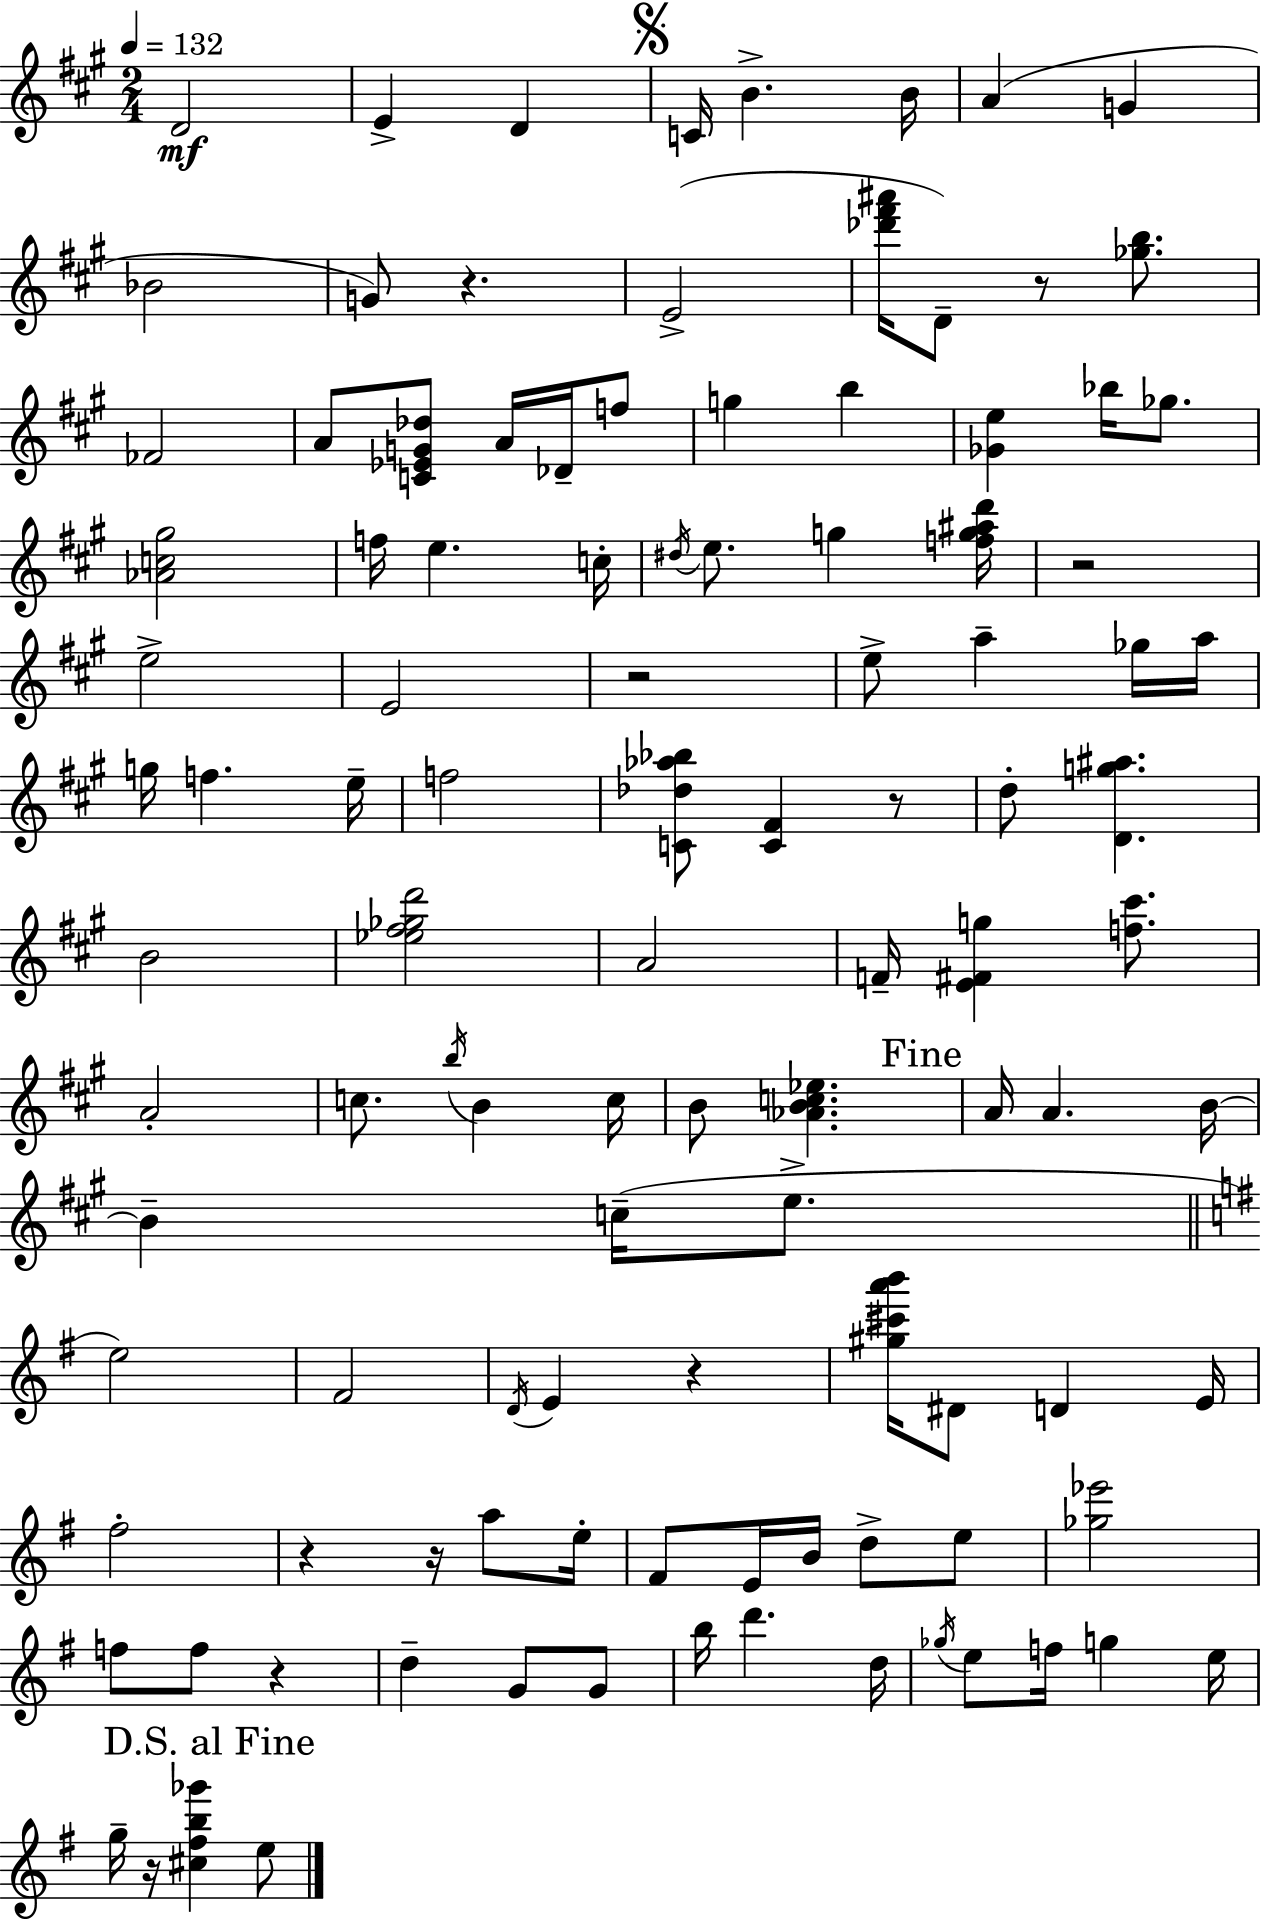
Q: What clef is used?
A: treble